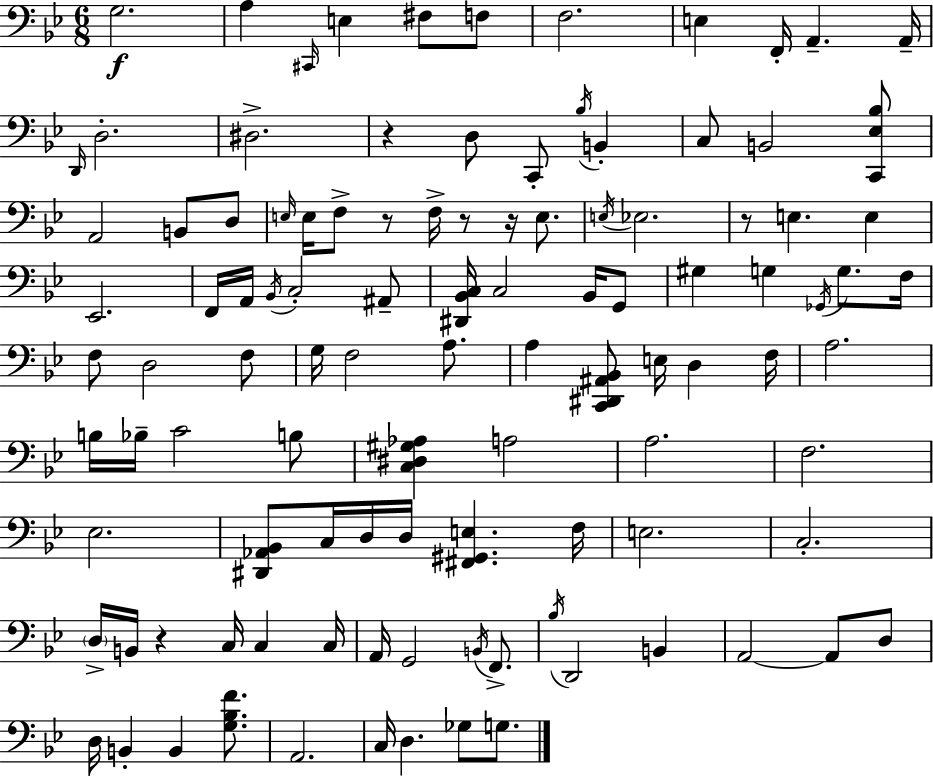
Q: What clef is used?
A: bass